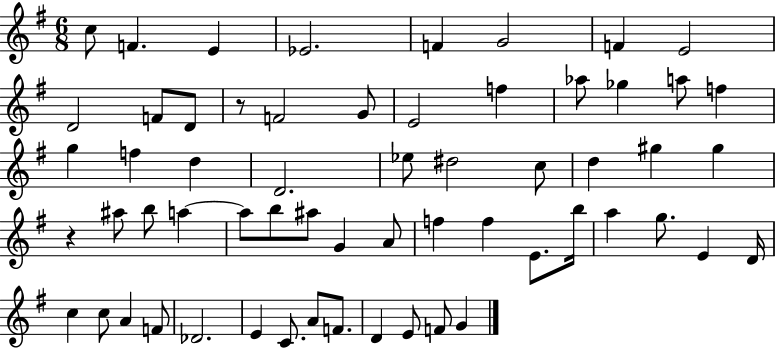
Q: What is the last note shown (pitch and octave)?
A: G4